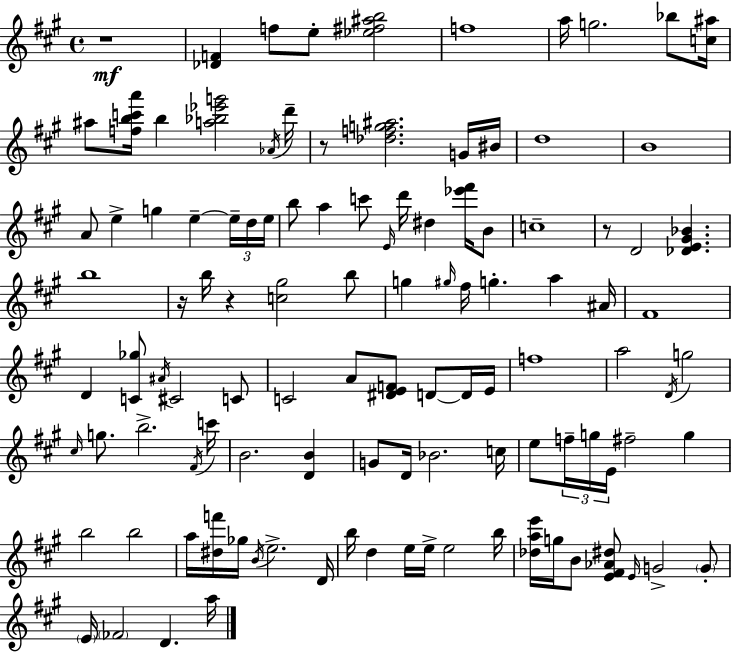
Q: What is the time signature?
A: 4/4